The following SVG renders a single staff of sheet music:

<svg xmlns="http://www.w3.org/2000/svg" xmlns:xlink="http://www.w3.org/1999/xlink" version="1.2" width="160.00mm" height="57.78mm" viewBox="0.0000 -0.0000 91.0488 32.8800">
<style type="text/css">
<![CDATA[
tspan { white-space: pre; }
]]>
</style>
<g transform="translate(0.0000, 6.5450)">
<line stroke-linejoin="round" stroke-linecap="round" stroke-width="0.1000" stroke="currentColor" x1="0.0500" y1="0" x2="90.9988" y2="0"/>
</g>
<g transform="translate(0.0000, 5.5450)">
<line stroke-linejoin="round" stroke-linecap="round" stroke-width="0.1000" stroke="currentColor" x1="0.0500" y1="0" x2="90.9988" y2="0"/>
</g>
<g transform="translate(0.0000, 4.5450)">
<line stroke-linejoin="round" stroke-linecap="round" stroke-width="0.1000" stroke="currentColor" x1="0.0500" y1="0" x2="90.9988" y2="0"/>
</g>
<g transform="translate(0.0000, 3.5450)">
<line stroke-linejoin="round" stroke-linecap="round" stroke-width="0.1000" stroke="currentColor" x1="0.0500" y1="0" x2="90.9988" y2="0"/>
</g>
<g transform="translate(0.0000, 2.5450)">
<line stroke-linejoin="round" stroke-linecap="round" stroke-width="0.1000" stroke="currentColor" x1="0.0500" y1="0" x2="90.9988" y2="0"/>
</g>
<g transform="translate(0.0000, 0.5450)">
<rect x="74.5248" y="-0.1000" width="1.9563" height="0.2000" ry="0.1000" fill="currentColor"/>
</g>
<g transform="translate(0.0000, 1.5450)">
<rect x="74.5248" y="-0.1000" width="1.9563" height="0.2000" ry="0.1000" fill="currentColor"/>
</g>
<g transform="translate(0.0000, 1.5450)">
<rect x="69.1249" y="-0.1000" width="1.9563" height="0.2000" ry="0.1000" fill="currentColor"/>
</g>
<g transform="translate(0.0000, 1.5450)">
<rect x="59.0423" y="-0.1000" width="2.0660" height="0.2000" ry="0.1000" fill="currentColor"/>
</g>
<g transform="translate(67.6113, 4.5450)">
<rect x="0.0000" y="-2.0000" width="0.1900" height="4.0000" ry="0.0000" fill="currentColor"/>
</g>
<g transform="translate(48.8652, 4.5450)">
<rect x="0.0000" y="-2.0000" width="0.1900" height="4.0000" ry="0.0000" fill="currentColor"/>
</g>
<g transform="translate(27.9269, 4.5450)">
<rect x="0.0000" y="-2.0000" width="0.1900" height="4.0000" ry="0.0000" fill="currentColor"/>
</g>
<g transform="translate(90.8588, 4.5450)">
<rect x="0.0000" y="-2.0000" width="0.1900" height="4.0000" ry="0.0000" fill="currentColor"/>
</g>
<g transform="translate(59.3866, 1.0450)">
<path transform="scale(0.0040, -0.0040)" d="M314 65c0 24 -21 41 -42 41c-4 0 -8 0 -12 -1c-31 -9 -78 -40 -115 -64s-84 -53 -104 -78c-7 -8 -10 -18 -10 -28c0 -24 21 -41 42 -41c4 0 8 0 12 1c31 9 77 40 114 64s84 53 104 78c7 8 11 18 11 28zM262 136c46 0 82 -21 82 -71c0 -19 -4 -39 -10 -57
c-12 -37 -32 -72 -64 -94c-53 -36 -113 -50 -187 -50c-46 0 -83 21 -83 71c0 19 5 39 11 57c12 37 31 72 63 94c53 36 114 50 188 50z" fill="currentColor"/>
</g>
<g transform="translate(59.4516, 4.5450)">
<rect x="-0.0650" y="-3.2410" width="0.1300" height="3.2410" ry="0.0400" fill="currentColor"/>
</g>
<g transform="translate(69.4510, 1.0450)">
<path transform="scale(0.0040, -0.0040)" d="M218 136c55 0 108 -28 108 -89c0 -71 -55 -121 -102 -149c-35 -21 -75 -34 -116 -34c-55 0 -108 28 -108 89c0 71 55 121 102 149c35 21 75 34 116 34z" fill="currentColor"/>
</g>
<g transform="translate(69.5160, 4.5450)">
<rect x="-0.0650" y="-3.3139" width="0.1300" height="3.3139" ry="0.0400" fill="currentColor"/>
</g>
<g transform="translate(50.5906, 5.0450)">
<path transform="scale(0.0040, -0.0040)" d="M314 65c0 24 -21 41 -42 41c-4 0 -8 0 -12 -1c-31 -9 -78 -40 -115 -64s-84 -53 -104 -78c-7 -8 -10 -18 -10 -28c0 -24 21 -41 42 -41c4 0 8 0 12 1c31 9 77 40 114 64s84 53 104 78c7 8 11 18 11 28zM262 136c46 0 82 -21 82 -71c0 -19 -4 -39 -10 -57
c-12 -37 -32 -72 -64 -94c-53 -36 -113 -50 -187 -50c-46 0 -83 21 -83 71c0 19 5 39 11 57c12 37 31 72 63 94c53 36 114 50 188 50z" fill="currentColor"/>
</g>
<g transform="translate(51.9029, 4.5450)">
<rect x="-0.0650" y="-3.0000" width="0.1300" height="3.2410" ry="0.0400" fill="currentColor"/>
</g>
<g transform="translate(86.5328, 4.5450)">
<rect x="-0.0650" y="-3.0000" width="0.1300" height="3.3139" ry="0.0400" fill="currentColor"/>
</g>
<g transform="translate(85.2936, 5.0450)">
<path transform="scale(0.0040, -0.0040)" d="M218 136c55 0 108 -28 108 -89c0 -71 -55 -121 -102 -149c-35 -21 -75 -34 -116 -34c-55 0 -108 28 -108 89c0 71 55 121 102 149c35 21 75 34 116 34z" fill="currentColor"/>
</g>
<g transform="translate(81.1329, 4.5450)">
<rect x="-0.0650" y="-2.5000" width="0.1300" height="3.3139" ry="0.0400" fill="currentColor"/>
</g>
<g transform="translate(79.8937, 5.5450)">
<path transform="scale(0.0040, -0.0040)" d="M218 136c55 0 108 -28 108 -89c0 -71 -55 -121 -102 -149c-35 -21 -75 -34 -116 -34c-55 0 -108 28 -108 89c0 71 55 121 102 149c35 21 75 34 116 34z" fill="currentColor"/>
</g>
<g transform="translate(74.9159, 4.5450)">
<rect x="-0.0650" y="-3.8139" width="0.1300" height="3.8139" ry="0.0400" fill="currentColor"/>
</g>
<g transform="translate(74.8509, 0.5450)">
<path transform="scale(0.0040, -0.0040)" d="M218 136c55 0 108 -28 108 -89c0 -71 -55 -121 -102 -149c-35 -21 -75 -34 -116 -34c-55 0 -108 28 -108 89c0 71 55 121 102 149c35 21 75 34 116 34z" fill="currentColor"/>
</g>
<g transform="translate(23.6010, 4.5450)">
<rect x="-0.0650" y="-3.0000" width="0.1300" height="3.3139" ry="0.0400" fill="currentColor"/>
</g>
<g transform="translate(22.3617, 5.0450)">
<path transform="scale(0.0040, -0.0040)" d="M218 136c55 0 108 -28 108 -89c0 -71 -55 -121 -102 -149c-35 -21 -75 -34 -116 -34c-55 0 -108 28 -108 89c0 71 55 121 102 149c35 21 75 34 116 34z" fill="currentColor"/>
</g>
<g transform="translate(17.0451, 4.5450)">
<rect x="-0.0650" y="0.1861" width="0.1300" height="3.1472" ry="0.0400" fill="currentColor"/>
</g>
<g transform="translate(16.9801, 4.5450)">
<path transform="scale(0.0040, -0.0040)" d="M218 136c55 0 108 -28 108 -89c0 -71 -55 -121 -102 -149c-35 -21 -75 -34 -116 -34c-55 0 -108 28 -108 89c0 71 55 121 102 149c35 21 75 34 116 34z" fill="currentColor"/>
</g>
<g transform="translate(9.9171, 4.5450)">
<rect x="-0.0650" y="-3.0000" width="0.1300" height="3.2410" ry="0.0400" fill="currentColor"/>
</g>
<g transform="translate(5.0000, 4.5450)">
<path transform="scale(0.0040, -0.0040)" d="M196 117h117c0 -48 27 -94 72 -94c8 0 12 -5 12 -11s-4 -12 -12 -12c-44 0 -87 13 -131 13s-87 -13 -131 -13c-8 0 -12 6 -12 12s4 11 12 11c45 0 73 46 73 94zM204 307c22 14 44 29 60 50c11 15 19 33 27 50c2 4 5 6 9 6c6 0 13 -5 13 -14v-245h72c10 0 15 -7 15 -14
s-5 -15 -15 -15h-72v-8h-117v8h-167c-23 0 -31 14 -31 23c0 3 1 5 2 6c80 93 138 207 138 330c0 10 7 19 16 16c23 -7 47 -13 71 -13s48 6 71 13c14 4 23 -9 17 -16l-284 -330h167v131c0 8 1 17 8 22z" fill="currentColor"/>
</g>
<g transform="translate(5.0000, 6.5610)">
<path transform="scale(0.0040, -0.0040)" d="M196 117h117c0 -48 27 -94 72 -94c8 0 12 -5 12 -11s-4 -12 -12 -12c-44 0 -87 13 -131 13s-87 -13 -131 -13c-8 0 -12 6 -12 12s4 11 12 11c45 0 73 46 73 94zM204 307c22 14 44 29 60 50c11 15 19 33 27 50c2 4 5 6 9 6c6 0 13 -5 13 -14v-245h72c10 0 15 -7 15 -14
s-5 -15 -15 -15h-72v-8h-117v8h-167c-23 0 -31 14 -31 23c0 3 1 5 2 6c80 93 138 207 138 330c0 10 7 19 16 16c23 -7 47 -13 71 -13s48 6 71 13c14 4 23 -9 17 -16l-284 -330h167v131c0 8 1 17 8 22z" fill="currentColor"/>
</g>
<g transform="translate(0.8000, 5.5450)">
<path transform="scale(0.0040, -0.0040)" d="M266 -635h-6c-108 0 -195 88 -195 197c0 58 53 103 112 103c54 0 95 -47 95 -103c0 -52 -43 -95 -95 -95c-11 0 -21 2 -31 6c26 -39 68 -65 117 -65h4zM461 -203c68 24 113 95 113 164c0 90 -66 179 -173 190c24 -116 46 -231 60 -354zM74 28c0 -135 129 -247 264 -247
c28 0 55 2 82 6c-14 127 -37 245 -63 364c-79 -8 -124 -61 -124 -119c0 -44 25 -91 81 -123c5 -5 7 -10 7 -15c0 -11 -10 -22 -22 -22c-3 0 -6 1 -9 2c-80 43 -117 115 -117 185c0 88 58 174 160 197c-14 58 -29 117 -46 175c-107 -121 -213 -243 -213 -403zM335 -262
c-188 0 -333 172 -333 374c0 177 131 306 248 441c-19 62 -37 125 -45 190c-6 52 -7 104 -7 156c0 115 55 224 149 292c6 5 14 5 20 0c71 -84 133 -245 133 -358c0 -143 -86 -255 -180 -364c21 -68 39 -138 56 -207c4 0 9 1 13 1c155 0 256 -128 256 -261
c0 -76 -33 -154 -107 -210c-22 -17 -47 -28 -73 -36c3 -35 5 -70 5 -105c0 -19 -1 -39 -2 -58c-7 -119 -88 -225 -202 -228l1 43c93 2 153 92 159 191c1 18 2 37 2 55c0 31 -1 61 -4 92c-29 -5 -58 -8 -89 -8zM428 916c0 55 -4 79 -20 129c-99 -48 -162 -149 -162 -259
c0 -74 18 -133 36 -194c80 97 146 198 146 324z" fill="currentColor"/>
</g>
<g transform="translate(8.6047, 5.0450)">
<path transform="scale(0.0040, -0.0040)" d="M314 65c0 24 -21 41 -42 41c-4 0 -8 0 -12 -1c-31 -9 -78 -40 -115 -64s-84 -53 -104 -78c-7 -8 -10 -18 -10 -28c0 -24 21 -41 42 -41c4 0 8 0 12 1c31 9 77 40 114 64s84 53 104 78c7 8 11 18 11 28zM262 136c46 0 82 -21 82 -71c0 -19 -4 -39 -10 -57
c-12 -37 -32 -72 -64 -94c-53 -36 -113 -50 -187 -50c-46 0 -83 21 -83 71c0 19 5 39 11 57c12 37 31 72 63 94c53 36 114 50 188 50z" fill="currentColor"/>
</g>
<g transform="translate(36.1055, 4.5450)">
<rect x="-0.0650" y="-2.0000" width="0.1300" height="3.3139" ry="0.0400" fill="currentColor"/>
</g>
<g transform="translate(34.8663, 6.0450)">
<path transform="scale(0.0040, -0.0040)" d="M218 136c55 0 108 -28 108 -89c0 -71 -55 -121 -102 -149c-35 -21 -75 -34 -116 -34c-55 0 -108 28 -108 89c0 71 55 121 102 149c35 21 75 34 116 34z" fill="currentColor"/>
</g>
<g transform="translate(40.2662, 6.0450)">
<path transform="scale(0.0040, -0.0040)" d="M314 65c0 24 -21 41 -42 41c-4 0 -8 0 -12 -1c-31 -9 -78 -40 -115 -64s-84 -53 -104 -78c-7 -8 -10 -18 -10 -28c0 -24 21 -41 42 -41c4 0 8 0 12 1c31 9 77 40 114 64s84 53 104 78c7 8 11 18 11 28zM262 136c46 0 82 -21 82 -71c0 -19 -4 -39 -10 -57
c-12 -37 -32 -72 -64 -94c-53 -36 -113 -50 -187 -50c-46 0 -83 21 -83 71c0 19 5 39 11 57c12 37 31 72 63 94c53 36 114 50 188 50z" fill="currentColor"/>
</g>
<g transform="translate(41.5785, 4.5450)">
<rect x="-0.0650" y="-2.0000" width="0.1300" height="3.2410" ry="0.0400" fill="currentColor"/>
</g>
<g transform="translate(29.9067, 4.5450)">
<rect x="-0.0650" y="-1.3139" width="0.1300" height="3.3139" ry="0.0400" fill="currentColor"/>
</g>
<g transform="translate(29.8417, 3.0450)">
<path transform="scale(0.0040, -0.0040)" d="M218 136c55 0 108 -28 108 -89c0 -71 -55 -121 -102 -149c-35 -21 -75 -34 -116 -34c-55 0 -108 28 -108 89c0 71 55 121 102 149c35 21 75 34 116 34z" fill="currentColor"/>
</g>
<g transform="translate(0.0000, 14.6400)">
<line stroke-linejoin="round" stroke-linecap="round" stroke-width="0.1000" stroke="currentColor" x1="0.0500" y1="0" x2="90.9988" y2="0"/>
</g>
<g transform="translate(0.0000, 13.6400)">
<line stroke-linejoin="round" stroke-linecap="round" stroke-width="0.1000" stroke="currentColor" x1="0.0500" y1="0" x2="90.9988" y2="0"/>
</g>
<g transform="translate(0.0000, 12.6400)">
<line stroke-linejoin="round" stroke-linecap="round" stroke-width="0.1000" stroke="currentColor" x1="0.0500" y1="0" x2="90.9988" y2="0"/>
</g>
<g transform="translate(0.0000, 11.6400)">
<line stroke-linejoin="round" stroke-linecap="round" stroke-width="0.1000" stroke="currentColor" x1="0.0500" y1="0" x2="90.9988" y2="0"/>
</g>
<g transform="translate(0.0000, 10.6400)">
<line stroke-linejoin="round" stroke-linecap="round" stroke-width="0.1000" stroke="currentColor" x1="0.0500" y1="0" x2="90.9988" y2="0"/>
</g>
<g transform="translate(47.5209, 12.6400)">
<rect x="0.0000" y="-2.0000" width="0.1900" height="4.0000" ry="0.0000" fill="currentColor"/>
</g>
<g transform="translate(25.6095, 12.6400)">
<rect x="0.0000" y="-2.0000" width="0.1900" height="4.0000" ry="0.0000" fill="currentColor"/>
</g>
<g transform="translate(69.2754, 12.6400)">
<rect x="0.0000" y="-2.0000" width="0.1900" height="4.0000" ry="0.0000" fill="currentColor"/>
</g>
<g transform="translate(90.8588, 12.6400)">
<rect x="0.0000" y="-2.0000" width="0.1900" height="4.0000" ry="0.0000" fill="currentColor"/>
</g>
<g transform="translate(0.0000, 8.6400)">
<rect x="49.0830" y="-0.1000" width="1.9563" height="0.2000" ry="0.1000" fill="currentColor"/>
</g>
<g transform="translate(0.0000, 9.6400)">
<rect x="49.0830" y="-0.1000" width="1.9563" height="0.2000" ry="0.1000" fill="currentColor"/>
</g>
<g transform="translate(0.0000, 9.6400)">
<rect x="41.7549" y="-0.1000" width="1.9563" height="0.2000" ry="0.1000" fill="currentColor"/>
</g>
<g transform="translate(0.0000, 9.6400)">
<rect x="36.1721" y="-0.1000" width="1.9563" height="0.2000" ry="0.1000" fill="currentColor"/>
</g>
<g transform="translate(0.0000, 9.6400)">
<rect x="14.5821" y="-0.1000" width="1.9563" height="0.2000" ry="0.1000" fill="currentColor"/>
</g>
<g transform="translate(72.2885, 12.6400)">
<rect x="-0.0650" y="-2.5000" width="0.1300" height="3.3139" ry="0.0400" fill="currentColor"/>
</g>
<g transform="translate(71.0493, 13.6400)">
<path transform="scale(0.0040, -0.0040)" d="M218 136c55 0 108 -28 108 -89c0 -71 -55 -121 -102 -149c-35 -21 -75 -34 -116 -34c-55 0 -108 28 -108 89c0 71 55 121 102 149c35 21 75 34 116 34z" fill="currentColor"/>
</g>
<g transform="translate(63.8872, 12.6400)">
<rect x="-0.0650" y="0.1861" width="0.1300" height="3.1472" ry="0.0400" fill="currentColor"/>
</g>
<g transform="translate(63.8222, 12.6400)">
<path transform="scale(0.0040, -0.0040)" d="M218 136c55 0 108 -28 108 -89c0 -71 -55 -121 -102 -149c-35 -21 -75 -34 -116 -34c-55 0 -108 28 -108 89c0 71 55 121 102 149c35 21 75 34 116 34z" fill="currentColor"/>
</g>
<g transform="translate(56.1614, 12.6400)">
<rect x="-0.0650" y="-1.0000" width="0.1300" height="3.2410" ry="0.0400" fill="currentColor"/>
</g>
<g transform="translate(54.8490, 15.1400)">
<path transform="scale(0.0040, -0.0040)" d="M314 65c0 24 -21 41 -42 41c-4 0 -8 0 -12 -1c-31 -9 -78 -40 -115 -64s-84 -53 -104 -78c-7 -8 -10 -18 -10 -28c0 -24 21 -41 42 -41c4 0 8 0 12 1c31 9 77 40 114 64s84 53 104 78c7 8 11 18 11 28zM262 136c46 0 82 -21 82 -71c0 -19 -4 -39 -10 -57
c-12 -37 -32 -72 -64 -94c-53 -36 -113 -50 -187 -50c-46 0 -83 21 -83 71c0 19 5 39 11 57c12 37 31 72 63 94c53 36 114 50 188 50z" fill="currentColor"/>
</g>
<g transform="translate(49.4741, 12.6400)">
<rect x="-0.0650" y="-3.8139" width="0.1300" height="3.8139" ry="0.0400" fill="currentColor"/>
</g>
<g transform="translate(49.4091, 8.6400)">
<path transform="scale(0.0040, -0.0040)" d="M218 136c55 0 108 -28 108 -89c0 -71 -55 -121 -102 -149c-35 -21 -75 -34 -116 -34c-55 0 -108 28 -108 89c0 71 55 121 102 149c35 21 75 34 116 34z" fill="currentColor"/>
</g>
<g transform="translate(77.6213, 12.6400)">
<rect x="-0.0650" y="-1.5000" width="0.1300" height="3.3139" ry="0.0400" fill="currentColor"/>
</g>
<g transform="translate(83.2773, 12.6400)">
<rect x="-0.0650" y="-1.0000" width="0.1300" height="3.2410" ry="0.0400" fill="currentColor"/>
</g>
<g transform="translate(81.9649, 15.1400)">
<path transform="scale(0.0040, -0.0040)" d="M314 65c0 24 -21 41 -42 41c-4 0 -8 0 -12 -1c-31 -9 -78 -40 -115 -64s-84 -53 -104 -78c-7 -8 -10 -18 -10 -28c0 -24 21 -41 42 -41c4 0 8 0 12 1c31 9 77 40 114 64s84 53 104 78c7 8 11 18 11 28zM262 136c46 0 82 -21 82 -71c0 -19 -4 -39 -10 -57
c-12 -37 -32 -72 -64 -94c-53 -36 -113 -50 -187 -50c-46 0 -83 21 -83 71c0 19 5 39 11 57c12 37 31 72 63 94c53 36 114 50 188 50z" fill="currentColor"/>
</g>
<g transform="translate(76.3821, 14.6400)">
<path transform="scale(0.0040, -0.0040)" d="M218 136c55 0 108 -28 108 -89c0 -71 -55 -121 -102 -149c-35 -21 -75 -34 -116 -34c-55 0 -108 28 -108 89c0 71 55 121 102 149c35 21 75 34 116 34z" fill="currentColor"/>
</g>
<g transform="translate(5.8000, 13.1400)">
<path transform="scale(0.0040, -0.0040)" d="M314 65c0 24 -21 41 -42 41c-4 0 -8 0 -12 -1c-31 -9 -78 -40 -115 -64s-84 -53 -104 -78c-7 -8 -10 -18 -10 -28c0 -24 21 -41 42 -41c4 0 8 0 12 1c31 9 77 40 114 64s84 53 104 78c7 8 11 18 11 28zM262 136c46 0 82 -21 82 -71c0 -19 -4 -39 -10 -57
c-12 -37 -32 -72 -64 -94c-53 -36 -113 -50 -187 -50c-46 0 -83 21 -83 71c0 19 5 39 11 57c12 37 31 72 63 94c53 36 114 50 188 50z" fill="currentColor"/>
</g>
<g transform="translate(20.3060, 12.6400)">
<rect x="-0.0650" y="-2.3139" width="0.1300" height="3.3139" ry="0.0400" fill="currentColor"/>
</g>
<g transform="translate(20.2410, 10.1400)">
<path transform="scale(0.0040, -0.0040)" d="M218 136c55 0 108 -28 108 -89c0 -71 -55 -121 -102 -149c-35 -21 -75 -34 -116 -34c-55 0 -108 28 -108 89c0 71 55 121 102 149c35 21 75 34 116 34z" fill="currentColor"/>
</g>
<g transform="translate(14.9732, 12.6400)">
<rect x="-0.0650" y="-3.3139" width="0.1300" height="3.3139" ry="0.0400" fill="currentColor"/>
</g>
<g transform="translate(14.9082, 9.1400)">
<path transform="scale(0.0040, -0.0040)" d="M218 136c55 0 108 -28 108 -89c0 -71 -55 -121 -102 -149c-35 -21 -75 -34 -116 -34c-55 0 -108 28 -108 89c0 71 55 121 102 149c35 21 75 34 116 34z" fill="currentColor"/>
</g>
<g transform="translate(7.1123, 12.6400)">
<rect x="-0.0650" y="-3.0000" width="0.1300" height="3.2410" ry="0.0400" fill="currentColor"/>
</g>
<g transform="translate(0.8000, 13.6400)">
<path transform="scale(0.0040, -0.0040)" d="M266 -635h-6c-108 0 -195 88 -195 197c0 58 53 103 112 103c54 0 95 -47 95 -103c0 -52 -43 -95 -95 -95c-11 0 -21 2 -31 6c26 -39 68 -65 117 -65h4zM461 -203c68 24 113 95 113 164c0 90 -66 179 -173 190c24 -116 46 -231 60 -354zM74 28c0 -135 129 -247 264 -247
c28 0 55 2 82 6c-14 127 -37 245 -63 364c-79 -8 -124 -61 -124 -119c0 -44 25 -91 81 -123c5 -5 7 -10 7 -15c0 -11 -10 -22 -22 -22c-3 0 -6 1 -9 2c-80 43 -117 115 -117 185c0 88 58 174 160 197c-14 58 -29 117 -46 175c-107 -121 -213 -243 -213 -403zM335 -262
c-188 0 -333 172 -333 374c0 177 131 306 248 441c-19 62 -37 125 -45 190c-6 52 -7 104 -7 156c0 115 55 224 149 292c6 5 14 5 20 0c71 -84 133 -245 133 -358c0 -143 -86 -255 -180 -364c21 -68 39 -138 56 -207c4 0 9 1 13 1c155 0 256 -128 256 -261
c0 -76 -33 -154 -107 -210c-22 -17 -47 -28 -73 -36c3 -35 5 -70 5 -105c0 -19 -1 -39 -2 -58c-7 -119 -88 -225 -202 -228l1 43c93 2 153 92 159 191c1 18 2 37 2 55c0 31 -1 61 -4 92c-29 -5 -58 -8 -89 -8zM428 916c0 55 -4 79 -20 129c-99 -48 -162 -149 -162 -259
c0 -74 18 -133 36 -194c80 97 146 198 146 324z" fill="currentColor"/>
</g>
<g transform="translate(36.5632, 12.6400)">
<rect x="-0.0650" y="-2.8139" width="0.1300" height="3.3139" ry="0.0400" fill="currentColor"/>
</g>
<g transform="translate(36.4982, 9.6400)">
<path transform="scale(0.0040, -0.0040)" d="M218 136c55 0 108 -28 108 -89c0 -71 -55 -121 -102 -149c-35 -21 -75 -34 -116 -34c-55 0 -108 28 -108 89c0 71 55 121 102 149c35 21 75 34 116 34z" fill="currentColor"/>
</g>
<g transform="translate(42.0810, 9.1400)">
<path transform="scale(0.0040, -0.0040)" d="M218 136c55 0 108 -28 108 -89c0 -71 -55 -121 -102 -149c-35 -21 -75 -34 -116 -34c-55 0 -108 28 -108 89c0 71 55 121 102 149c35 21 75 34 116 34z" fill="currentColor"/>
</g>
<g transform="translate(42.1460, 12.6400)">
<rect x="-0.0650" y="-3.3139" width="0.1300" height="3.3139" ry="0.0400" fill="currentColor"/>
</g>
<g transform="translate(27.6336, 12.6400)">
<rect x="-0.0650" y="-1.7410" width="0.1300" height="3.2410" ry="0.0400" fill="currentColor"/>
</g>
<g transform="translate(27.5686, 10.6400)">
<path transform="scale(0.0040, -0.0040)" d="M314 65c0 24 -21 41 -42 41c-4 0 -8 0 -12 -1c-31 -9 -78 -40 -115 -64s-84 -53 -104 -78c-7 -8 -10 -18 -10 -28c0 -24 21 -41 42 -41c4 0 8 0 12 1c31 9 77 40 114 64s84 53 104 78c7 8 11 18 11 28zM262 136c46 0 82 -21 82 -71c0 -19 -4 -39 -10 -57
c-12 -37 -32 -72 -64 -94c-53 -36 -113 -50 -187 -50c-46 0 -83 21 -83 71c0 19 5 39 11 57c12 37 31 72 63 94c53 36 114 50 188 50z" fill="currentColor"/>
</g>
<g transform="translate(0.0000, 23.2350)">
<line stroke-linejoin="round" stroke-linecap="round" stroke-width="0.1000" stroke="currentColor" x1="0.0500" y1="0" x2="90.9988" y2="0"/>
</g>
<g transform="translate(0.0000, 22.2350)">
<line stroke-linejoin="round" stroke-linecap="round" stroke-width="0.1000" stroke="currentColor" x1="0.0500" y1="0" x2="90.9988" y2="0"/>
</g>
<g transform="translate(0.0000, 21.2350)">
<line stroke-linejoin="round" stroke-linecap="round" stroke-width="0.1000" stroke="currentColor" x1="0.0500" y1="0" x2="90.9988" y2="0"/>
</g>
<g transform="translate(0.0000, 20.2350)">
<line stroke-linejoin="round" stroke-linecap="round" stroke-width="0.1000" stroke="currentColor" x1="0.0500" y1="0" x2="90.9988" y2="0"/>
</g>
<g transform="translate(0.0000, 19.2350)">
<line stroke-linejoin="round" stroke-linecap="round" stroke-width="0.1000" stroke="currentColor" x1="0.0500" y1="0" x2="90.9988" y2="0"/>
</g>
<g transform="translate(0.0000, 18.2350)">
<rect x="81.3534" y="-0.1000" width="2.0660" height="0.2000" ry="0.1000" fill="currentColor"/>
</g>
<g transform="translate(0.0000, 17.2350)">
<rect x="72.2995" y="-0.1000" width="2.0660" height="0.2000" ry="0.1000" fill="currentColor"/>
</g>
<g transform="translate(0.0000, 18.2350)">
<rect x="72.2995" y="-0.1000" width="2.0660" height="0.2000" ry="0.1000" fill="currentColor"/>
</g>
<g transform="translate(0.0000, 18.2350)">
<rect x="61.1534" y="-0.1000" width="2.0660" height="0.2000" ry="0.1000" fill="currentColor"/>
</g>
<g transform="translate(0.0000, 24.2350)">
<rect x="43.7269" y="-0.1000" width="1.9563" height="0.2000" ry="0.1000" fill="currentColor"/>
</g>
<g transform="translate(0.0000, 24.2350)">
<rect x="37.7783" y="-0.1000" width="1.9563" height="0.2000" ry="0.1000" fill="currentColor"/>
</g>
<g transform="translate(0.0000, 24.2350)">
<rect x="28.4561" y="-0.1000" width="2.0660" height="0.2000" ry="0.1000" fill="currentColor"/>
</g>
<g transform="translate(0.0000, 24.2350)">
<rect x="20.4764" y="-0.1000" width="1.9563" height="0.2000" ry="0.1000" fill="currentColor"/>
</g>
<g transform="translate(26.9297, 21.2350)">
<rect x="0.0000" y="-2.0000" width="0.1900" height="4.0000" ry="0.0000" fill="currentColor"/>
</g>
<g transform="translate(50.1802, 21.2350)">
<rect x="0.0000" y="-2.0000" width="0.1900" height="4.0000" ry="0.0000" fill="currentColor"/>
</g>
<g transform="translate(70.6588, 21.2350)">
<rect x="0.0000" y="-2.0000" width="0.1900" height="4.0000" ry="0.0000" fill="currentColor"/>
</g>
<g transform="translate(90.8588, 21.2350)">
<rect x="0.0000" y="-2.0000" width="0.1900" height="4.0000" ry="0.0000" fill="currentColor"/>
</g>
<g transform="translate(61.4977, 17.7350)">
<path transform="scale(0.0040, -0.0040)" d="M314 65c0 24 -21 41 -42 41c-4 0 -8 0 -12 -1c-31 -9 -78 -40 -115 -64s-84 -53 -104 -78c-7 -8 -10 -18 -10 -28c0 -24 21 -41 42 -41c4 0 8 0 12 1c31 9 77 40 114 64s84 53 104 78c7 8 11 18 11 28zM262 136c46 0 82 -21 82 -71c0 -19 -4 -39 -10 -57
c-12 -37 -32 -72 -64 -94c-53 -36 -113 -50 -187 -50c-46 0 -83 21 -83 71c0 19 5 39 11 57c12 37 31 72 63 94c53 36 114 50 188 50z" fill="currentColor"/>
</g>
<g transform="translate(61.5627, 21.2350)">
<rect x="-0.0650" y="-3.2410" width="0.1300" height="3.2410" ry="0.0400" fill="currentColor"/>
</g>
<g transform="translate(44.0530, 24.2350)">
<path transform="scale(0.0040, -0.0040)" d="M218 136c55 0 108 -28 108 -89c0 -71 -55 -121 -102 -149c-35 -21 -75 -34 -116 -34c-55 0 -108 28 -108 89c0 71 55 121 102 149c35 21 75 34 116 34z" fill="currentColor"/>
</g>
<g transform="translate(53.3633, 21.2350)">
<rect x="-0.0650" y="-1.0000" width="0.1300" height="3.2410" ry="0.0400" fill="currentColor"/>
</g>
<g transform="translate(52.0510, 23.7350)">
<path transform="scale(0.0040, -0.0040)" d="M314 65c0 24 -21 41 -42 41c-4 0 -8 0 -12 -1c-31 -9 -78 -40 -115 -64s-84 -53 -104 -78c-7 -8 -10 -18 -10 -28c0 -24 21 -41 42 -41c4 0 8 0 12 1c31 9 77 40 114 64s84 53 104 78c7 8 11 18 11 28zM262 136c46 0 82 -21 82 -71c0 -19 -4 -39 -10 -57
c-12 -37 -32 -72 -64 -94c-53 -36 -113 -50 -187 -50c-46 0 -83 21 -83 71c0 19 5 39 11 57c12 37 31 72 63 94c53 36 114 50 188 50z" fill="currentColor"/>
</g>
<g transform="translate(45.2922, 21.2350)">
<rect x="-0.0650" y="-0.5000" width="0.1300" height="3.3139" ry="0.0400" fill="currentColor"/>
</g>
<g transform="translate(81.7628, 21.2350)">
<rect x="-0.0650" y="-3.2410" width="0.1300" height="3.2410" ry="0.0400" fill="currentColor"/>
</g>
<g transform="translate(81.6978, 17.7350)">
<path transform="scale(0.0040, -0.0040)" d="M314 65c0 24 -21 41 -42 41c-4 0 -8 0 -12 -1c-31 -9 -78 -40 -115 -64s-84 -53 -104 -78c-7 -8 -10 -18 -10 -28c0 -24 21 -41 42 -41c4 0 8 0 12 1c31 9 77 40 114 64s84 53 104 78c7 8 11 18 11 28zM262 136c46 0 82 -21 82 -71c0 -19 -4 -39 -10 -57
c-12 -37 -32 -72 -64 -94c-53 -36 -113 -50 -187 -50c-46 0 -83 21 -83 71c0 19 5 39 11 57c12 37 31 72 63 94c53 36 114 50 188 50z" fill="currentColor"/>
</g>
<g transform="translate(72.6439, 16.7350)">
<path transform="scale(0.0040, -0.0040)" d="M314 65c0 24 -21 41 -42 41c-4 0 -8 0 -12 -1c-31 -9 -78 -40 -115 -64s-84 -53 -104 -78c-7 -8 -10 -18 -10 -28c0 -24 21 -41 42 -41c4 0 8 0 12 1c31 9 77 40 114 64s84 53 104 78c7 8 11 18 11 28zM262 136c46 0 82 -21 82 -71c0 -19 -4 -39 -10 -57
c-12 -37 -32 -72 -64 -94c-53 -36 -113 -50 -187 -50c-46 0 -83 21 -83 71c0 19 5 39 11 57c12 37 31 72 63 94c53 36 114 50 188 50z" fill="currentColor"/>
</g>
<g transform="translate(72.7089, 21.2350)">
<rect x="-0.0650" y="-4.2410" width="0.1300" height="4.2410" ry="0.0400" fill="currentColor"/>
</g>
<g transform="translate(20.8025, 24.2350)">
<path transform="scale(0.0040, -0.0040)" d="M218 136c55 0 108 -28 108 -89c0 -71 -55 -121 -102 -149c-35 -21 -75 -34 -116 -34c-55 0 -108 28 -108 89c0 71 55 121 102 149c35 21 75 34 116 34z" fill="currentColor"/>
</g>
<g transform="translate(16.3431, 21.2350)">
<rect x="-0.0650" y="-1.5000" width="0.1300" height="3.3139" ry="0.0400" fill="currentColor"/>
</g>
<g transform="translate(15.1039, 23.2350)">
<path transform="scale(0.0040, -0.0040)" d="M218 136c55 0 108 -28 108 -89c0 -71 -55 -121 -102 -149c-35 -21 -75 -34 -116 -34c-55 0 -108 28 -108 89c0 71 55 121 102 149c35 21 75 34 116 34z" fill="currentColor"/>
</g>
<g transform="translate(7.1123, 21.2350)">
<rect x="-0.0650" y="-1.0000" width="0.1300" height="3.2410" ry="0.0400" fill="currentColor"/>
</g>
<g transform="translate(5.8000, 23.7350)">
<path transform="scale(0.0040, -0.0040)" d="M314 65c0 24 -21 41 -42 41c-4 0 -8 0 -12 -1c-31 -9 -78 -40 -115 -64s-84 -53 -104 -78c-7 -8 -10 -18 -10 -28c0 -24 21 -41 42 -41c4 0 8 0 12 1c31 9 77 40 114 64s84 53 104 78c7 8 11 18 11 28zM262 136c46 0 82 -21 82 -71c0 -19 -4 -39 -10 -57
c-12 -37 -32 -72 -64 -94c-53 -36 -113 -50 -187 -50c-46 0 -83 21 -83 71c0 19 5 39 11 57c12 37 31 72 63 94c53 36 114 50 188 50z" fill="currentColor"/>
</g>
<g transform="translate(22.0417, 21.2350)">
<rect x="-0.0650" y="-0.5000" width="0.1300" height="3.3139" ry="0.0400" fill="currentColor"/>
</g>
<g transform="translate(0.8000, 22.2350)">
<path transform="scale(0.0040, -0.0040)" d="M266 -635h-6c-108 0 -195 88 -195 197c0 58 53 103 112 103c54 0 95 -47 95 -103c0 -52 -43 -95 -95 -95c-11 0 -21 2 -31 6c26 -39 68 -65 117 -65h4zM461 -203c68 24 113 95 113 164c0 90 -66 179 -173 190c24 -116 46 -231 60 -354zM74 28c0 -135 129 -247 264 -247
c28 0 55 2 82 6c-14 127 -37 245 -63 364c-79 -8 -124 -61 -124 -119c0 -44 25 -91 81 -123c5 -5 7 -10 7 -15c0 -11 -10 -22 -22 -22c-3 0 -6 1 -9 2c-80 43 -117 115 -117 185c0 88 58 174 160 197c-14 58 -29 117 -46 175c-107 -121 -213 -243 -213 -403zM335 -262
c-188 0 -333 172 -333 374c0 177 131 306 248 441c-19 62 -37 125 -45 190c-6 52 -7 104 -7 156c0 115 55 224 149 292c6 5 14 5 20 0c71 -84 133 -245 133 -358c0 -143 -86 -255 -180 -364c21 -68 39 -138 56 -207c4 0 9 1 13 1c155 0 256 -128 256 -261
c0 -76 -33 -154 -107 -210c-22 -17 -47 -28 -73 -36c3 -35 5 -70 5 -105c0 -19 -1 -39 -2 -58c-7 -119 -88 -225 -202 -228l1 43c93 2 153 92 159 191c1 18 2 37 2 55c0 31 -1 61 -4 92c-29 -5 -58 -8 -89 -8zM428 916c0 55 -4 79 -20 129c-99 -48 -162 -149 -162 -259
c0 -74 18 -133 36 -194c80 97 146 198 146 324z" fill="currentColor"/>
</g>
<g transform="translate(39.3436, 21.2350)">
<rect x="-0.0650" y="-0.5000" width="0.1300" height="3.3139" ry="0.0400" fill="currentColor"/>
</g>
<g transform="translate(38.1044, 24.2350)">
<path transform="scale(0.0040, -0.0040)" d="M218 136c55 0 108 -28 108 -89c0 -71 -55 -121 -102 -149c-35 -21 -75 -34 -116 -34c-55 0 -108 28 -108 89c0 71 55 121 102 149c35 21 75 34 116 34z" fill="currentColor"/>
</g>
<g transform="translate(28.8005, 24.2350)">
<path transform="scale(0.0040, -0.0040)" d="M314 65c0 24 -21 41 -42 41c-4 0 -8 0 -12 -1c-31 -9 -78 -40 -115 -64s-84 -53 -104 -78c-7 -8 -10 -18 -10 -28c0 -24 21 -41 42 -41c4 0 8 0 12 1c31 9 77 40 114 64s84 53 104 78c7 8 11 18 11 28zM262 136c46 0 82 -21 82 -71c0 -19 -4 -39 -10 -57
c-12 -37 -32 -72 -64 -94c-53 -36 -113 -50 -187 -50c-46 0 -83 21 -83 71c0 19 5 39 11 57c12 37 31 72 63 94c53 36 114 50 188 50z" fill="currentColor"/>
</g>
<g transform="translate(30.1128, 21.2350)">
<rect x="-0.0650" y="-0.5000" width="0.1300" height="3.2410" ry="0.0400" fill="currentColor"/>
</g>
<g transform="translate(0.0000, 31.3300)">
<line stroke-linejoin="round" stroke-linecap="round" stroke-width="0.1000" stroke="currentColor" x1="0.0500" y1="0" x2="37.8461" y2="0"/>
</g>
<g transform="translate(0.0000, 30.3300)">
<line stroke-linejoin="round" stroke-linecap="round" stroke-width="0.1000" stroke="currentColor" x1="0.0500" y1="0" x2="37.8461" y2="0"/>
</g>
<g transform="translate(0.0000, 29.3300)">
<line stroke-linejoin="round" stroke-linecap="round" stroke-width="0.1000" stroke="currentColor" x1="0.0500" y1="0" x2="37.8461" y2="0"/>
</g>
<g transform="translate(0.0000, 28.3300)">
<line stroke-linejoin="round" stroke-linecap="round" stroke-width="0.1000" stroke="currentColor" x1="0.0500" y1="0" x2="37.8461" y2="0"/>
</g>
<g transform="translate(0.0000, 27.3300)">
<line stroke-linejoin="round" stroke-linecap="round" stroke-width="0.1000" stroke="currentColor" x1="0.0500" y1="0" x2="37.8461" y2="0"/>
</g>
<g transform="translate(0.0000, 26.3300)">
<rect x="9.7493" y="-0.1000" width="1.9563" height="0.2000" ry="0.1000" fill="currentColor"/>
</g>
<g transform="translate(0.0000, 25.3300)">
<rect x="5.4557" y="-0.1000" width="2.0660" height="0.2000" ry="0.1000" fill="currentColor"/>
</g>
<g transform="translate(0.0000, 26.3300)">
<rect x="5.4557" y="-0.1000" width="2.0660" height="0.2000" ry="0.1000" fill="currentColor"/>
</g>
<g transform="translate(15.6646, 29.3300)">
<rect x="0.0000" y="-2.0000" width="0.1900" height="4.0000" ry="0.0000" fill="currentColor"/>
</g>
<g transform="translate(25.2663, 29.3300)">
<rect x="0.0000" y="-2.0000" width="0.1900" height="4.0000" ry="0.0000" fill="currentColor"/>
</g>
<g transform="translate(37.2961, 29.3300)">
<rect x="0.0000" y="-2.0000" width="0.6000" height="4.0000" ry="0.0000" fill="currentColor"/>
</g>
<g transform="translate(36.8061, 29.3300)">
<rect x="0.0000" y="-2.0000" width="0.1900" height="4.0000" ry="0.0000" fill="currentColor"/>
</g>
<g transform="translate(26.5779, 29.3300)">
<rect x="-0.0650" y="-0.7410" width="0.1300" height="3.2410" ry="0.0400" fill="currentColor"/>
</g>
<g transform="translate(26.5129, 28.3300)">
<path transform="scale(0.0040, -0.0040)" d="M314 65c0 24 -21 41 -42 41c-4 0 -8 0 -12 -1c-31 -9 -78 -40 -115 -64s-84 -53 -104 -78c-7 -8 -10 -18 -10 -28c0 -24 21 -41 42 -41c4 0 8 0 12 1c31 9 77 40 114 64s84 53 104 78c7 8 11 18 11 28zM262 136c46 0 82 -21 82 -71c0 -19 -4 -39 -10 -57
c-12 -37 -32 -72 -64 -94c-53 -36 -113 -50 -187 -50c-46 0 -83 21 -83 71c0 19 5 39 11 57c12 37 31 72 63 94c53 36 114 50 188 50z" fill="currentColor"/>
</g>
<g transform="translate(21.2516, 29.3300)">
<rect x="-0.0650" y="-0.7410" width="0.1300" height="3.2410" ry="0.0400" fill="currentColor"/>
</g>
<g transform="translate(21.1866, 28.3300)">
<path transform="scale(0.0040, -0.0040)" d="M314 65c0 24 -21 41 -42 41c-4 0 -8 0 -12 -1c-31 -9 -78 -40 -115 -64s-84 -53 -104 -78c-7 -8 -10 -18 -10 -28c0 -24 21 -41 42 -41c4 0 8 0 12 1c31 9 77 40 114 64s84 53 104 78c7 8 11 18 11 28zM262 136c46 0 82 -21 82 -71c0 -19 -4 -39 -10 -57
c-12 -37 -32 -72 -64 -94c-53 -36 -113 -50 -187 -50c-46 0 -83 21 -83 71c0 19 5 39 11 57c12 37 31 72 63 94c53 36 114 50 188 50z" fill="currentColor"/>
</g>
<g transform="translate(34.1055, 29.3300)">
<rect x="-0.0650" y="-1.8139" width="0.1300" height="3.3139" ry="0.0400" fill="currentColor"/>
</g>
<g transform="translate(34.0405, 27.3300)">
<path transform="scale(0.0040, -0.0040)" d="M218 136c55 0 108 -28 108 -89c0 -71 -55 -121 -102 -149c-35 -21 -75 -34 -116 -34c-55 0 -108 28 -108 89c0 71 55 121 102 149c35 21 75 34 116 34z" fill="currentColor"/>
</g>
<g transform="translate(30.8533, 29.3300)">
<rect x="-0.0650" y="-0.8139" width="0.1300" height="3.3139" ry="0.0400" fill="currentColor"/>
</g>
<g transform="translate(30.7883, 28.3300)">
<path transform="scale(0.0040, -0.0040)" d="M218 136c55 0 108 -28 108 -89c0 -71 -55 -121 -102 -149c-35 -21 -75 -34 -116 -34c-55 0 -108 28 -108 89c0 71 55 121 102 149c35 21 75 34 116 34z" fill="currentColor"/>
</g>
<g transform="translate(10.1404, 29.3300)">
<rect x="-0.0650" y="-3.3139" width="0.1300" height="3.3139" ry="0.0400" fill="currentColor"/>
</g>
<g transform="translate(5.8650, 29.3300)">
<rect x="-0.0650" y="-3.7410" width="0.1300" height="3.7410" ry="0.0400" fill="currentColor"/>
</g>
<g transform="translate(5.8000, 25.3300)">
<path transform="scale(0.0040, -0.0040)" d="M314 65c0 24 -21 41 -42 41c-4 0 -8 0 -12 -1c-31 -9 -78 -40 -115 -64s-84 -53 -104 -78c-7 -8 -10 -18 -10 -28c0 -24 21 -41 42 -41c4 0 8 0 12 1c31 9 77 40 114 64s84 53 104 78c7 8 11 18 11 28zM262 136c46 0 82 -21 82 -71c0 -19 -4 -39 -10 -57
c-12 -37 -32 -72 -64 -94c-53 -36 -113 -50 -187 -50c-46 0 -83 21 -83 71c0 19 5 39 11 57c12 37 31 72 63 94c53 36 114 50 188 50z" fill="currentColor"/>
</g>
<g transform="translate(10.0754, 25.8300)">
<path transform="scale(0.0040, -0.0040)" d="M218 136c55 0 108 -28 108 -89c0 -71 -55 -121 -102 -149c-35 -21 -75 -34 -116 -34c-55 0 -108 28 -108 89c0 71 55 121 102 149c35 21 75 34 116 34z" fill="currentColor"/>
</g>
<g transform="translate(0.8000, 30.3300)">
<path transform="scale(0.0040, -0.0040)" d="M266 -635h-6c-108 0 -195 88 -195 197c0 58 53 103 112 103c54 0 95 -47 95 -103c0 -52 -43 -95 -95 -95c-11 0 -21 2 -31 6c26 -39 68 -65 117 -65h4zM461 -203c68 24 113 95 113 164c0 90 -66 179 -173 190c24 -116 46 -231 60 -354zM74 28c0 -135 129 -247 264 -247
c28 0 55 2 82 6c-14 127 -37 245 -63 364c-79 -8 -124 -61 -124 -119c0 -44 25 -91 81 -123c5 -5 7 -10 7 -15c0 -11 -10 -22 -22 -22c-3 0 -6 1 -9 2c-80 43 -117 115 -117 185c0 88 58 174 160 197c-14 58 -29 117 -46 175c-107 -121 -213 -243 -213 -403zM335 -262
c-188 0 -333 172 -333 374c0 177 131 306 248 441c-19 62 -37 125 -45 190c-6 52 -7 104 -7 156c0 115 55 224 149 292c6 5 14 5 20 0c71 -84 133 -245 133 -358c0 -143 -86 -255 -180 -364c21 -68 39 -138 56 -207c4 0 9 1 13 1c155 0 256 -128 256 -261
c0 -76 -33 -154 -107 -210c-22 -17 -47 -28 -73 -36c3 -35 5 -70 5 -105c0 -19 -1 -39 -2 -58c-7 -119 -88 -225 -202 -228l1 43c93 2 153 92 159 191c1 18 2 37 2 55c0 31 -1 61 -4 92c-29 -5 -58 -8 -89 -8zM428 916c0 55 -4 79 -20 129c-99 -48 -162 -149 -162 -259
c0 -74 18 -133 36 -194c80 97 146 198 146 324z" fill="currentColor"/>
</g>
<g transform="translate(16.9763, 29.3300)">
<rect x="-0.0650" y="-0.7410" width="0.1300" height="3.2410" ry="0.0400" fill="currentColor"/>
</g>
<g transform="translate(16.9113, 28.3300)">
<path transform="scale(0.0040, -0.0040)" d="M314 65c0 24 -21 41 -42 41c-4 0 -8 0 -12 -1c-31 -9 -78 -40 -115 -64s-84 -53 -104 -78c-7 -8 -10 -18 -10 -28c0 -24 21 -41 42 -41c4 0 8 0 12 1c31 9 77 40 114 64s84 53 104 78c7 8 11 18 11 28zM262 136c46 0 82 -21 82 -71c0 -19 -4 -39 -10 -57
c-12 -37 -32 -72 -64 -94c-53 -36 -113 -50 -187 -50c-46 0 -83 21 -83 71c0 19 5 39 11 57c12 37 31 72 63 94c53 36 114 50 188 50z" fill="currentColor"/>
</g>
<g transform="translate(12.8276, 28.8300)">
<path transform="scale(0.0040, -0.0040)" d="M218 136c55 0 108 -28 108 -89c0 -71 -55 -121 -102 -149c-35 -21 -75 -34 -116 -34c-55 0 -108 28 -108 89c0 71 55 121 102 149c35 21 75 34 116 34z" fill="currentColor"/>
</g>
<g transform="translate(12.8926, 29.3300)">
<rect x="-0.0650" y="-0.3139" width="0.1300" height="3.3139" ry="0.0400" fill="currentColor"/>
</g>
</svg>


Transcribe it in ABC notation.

X:1
T:
M:4/4
L:1/8
K:C
A4 B2 A2 | e2 F2 F4 | A4 b4 | b2 c'2 G2 A2 |
A4 b2 g2 | f4 a2 b2 | c'2 D4 B2 | G2 E2 D4 |
D4 E2 C2 | C4 C2 C2 | D4 b4 | d'4 b4 |
c'4 b2 c2 | d4 d4 | d4 d2 f2 |]